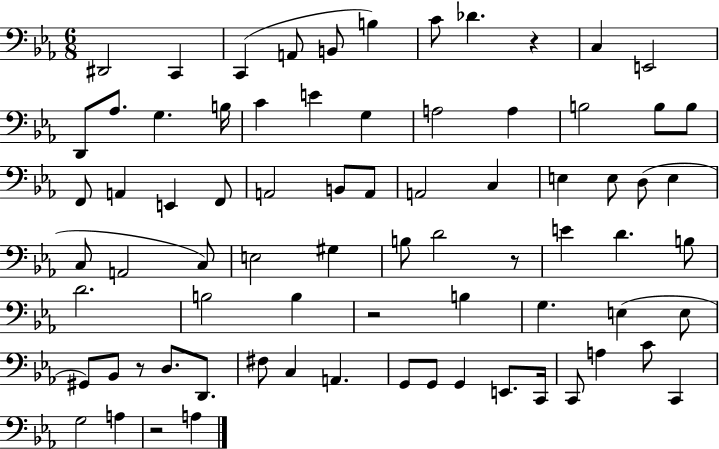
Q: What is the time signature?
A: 6/8